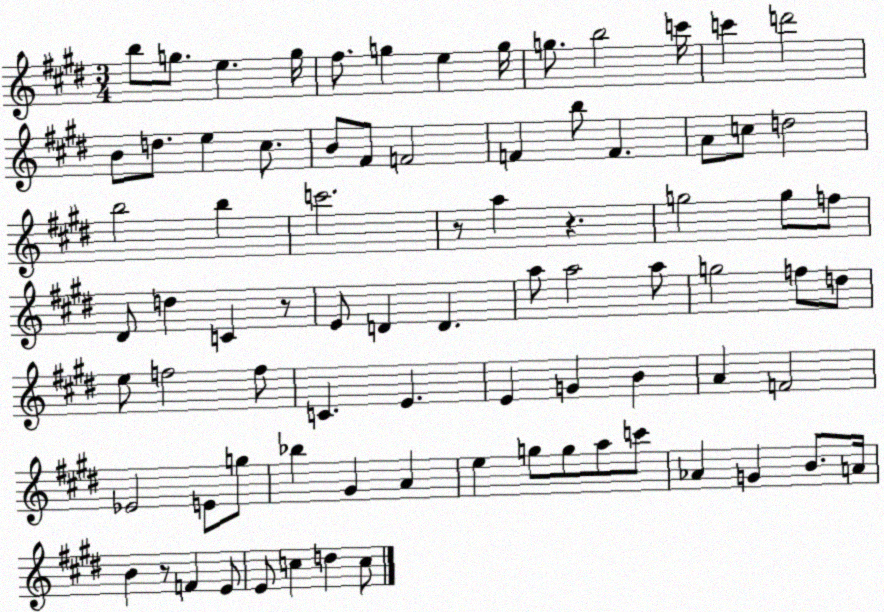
X:1
T:
M:3/4
L:1/8
K:E
b =g3/2 e3 =g/2 | f3/2 =g2 e2 =g/2 | =g3/2 b4 =c'/2 | =c'2 =d'4 |
B =d3/2 e2 c3/2 | B F =F4 | =F2 b =F3 | A =c =d4 |
b4 b2 | =c'6 | z a2 z3 | =g4 =g =f |
D =d2 =C2 z | E =D2 =D3 | a a4 a | =g4 =f =d |
e =f4 =f | =C3 E3 | E2 =G2 B2 | A2 =F4 |
_E4 =E =g | _b2 G2 A2 | e2 =g =g a =c' | _A2 =G2 B3/2 =A/2 |
B2 z =F2 E | E =c2 =d2 =c |]